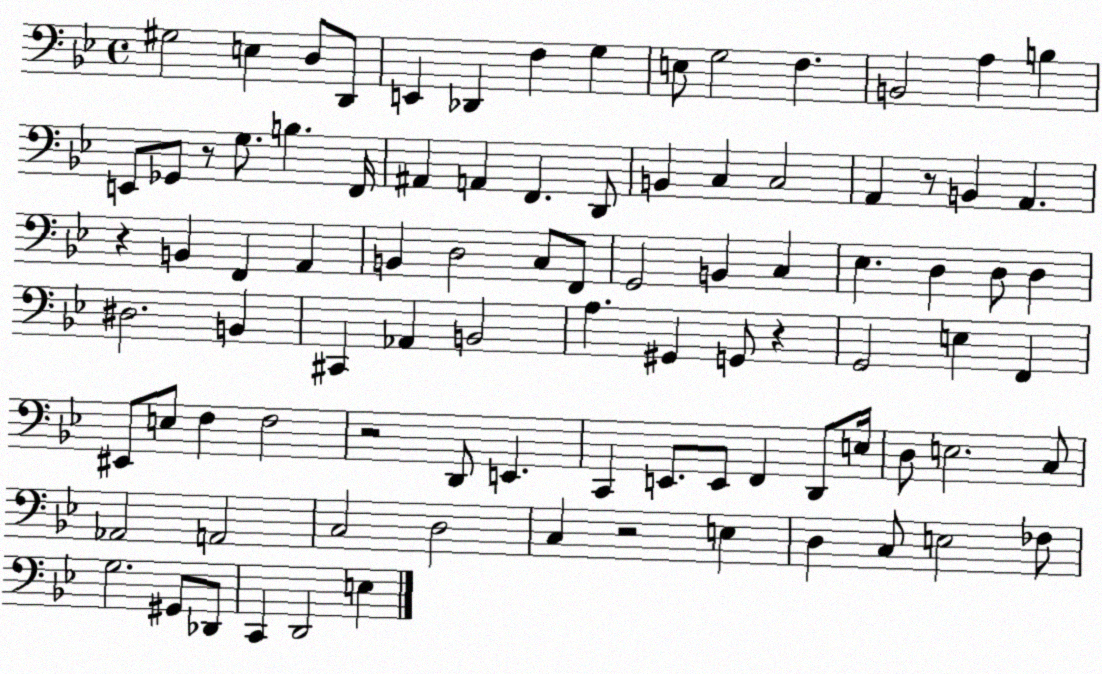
X:1
T:
M:C
L:1/8
K:Bb clef=bass
^G,4 =E,2 D, D,, | =E,,2 _D,,2 F,2 G,2 | =E, G,4 F,3 | =B,,4 A,2 =B,2 |
=E,, _G,, z =G,3/2 =B,3 F,,/2 | ^A,,2 =A,,2 F,,3 D,, | =B,,2 C,2 C,4 | A,,2 z =B,,2 A,,3 |
z2 =B,,2 F,,2 A,,2 | =B,,2 D,4 C, F,, | G,,4 =B,,2 C,2 | E,3 D,2 D, D,2 |
^D,6 =B,,2 | ^C,,2 _A,,2 =B,,4 | A,3 ^G,,2 =G,, z2 | G,,4 =E,2 F,,2 |
^E,, =E, F,2 F,4 | z4 D,, =E,,3 | C,,2 =E,,3/2 =E,, F,,2 D,, =E,/2 | D, =E,6 C, |
_A,,4 =A,,4 | C,4 D,4 | C,2 z4 =E,2 | D,2 C, =E,4 _F, |
G,6 ^G,, _D,, | C,,2 D,,4 =E,2 |]